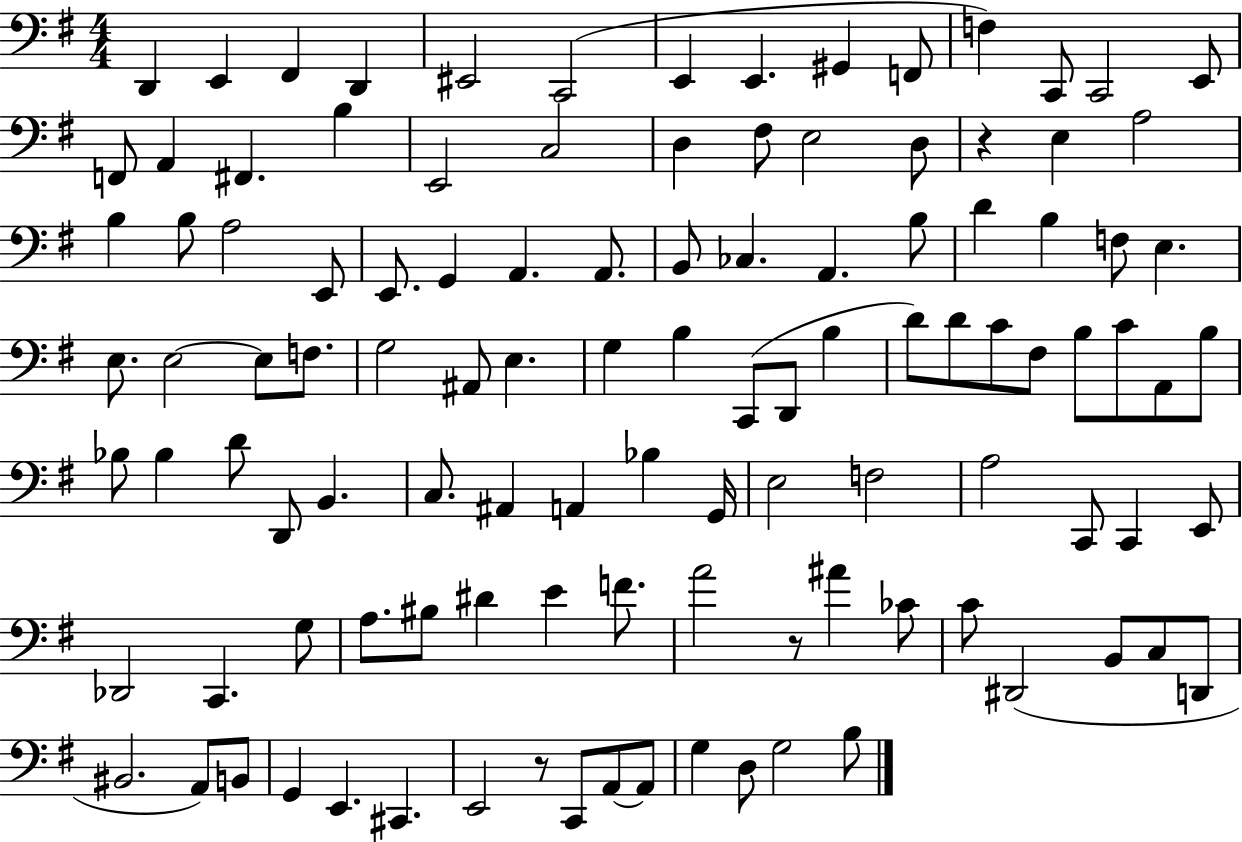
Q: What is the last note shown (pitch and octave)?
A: B3